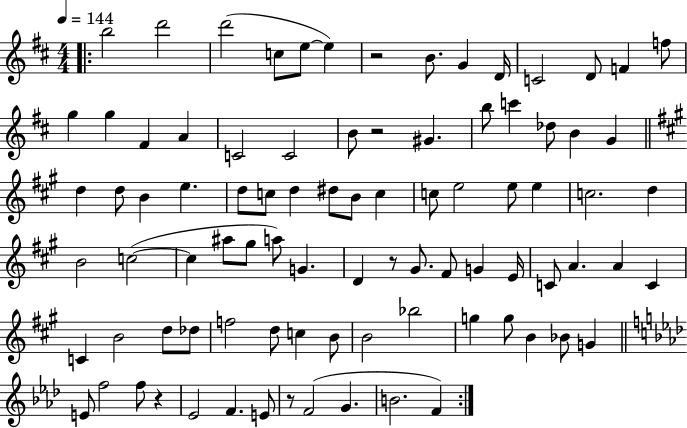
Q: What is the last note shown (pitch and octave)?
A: F4